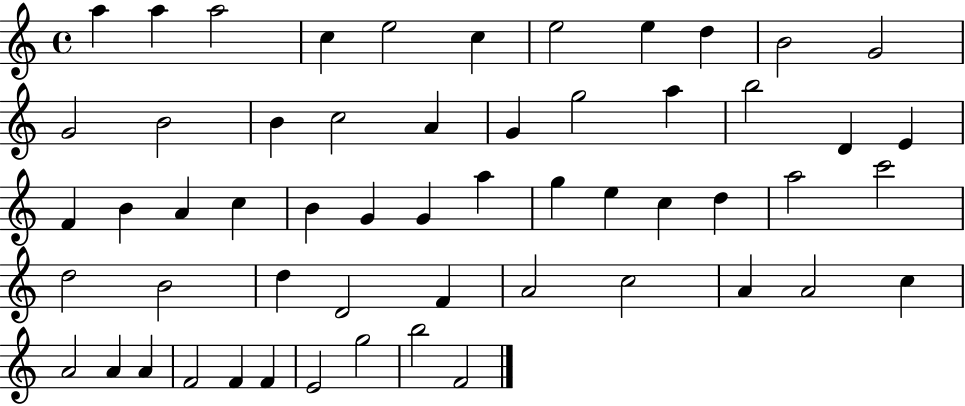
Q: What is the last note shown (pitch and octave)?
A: F4